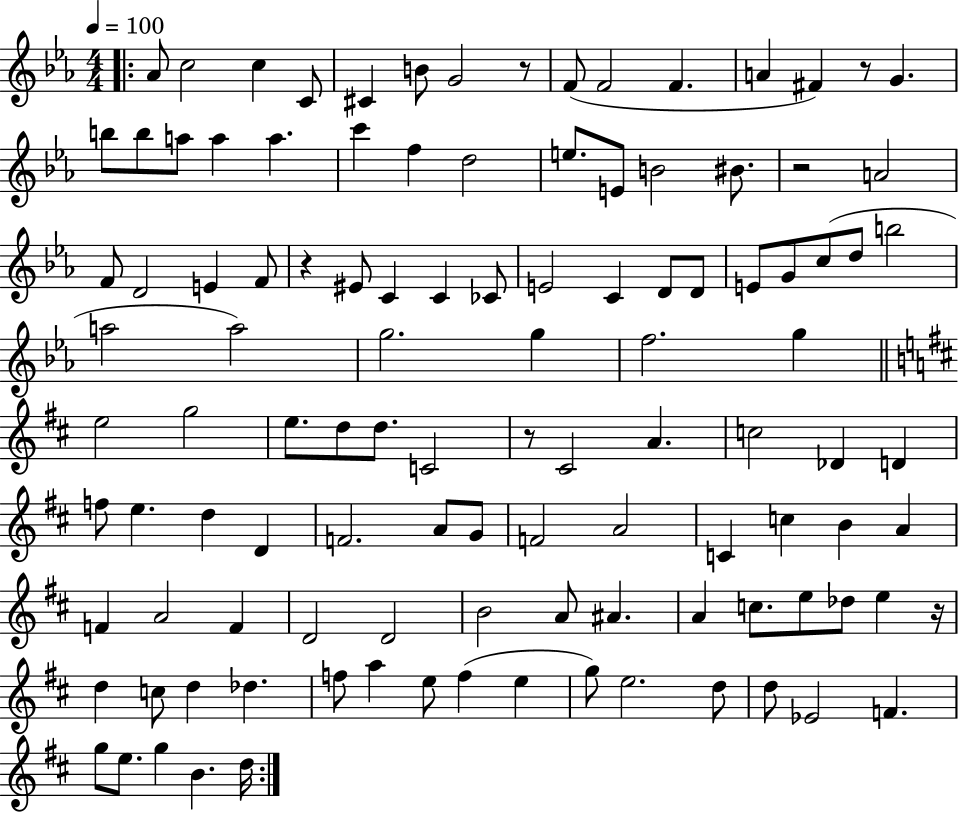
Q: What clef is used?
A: treble